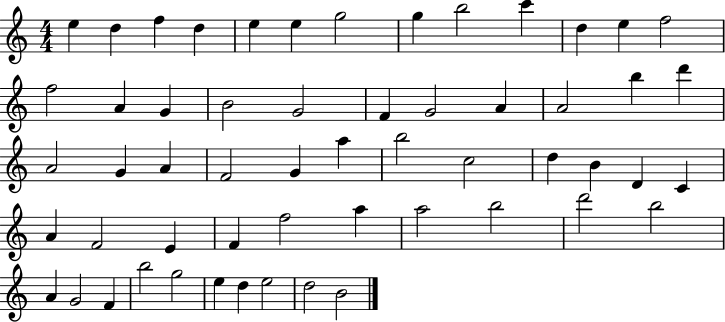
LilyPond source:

{
  \clef treble
  \numericTimeSignature
  \time 4/4
  \key c \major
  e''4 d''4 f''4 d''4 | e''4 e''4 g''2 | g''4 b''2 c'''4 | d''4 e''4 f''2 | \break f''2 a'4 g'4 | b'2 g'2 | f'4 g'2 a'4 | a'2 b''4 d'''4 | \break a'2 g'4 a'4 | f'2 g'4 a''4 | b''2 c''2 | d''4 b'4 d'4 c'4 | \break a'4 f'2 e'4 | f'4 f''2 a''4 | a''2 b''2 | d'''2 b''2 | \break a'4 g'2 f'4 | b''2 g''2 | e''4 d''4 e''2 | d''2 b'2 | \break \bar "|."
}